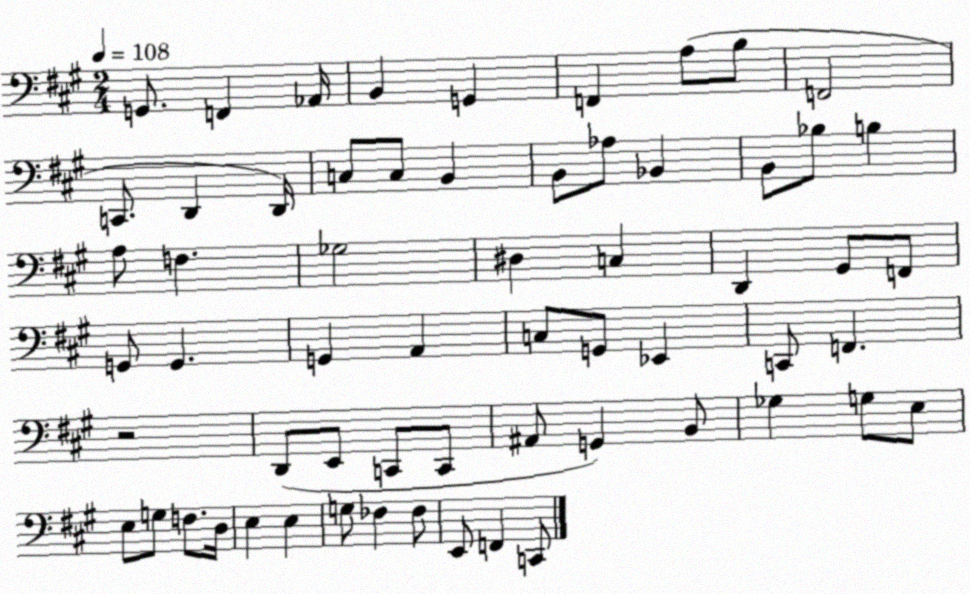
X:1
T:
M:2/4
L:1/8
Q:1/4=108
K:A clef=bass
=G,,3/2 =F,,2 _A,,/2 | B,,2 =G,,2 | =F,,2 (A, B, | =F,,4 |
=C,,3/2 D,,2 D,,/2) | =C, =C, B,,2 | B,, _A, _B,,2 | B,, _B, =B,2 |
A, =F,3 | _G,4 | ^D,2 =C,2 | D,,2 G,, =F,, |
=G,, =G,,3 | =G,,2 A,,2 | =C, =G,, _E,,2 | =C,, =F,,3 |
z4 | (D,, E,, =C,, =C,, | ^A,, =G,,2) B,, | _G,2 =G, E, |
E, =G, =F,3/2 D,/2 | E,2 E,2 | =G, _F,2 _F, | E,, =F,,2 =C,, |]